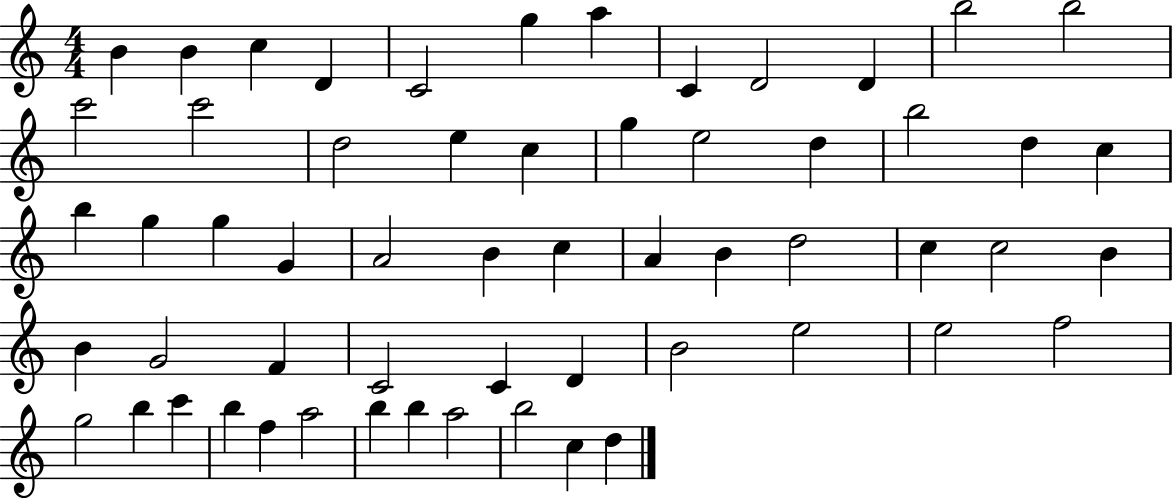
{
  \clef treble
  \numericTimeSignature
  \time 4/4
  \key c \major
  b'4 b'4 c''4 d'4 | c'2 g''4 a''4 | c'4 d'2 d'4 | b''2 b''2 | \break c'''2 c'''2 | d''2 e''4 c''4 | g''4 e''2 d''4 | b''2 d''4 c''4 | \break b''4 g''4 g''4 g'4 | a'2 b'4 c''4 | a'4 b'4 d''2 | c''4 c''2 b'4 | \break b'4 g'2 f'4 | c'2 c'4 d'4 | b'2 e''2 | e''2 f''2 | \break g''2 b''4 c'''4 | b''4 f''4 a''2 | b''4 b''4 a''2 | b''2 c''4 d''4 | \break \bar "|."
}